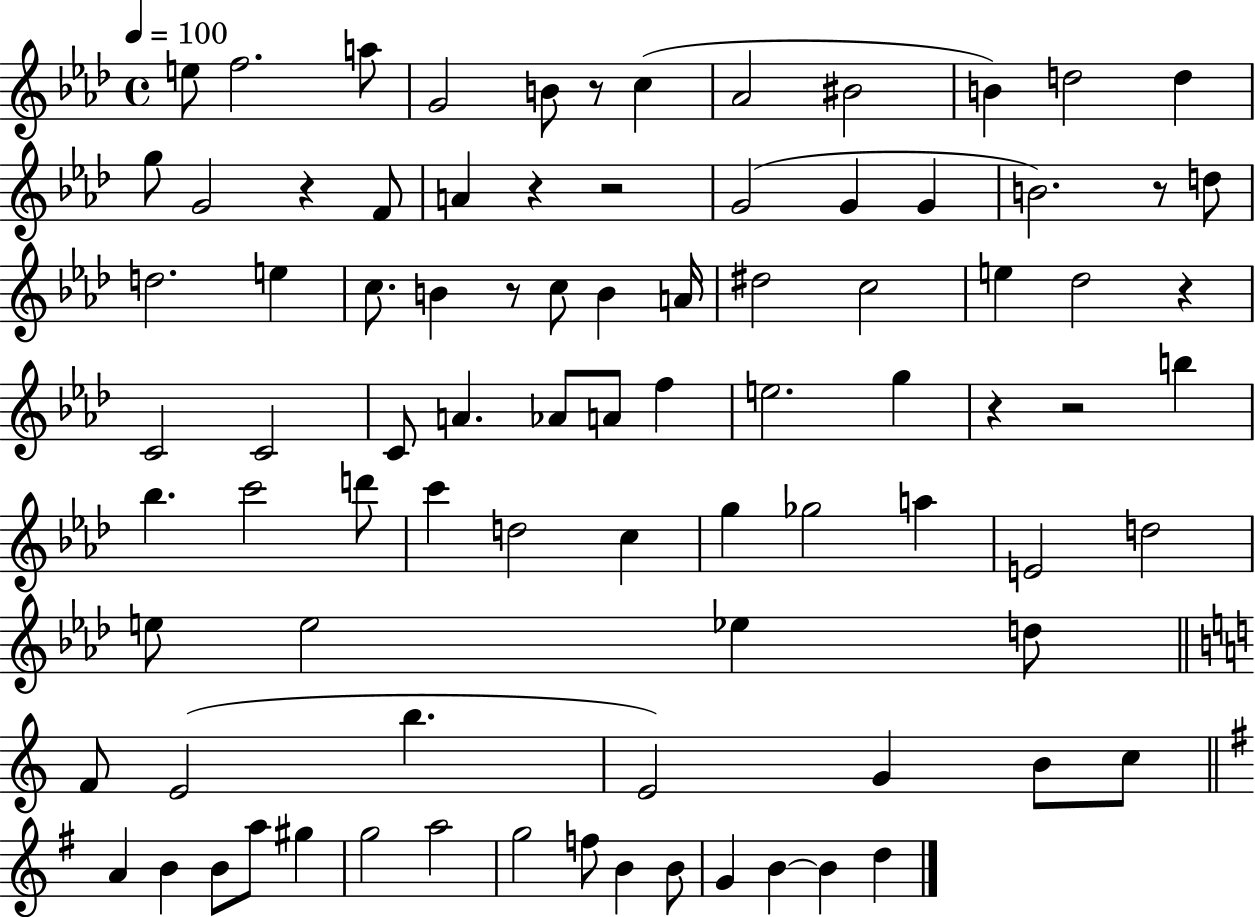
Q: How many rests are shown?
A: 9